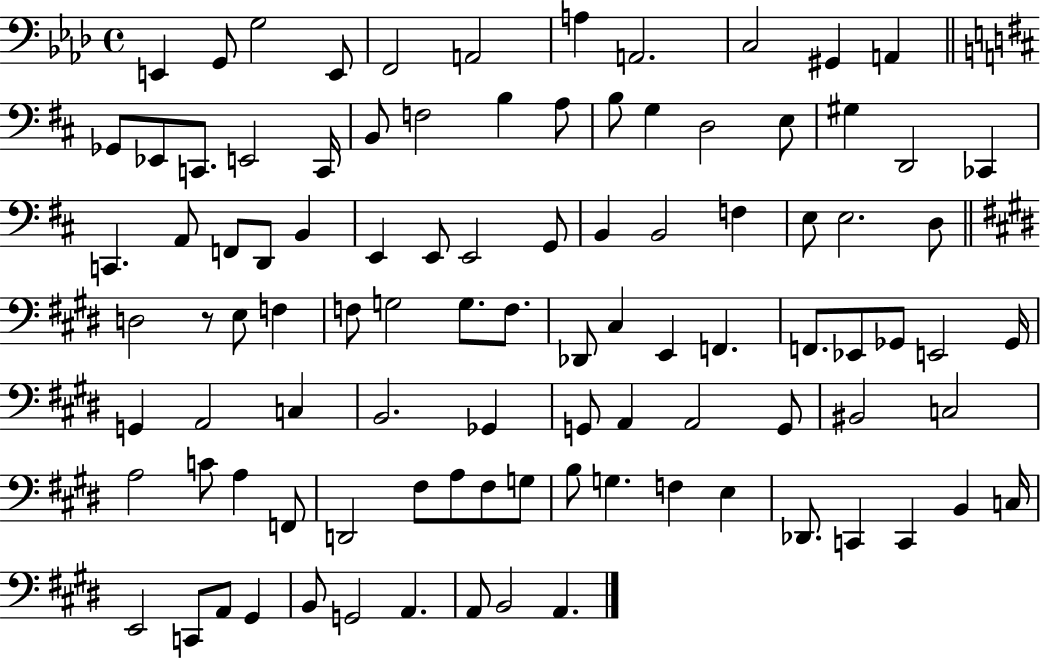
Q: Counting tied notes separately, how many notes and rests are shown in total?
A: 98